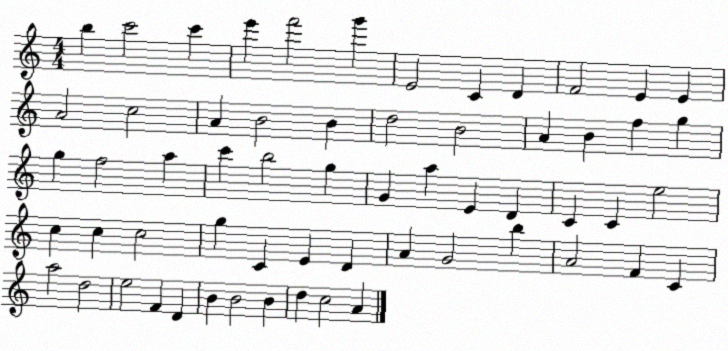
X:1
T:
M:4/4
L:1/8
K:C
b2 c'4 c'2 | e'2 f'4 g'2 | E4 C2 D2 | F4 E2 E2 |
A4 c4 | A2 B4 B2 | d4 B4 | A2 B2 f2 g2 |
g2 f4 a2 | c'2 b4 g2 | G2 a2 E2 D2 | C2 C2 e4 |
c2 c2 c4 | g2 C2 E2 D2 | A2 G4 b2 | A4 F2 C2 |
a4 d4 | e4 F2 D2 | B2 B4 B2 | d2 c4 A2 |]